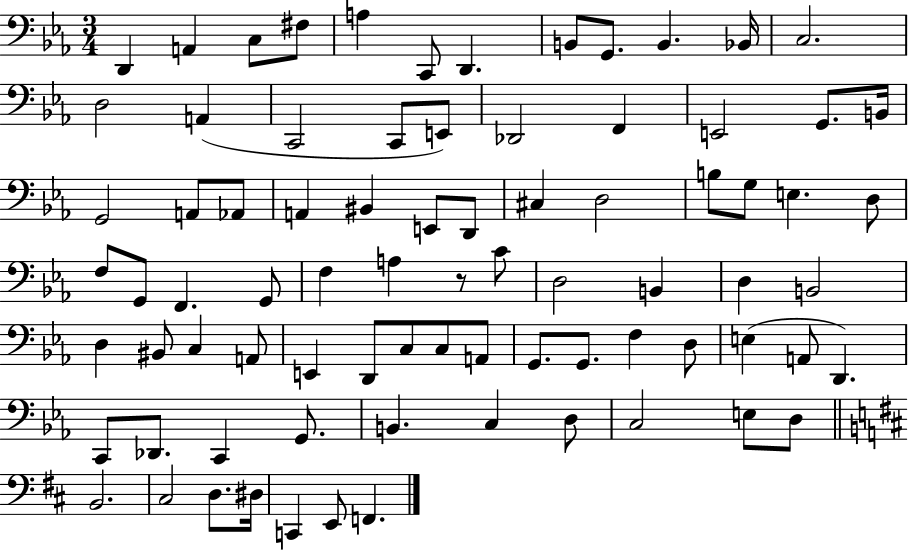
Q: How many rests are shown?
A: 1